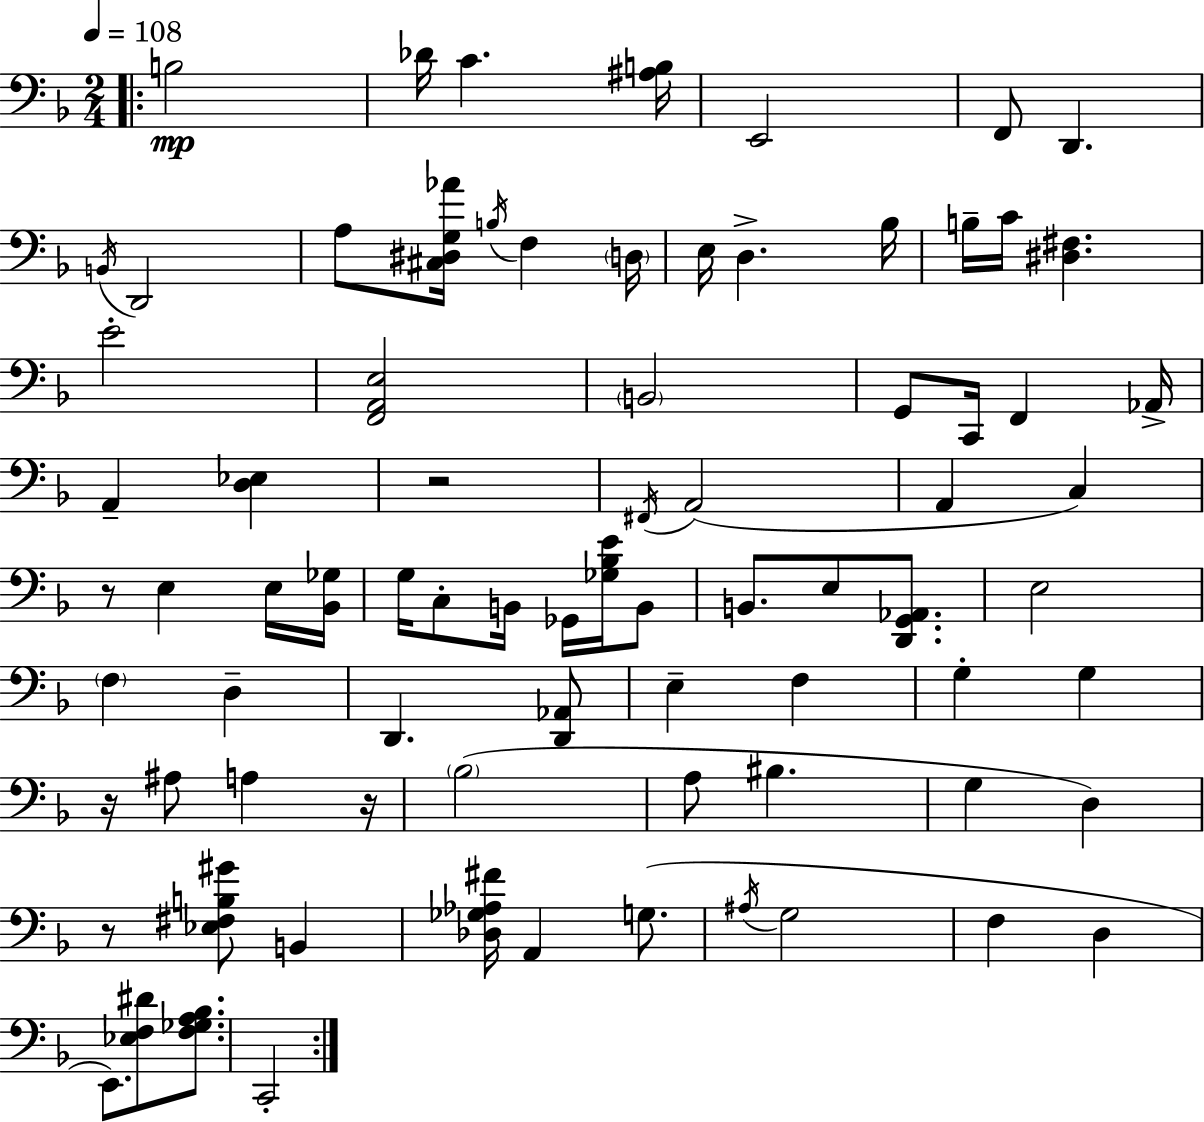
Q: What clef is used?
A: bass